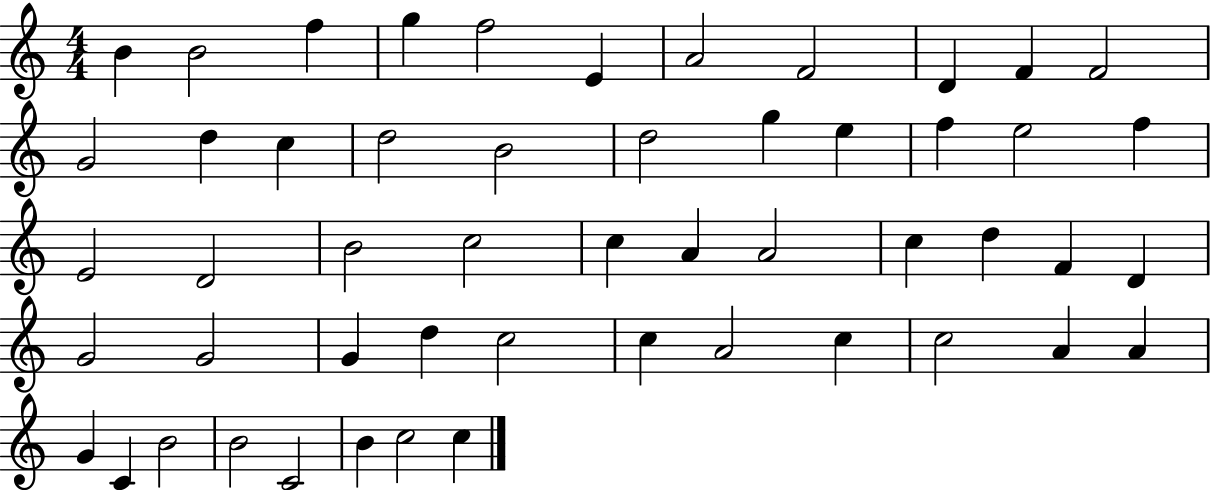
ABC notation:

X:1
T:
M:4/4
L:1/8
K:C
B2 B4 f2 | g2 f4 E2 | A4 F4 | D2 F2 F4 |
G4 d2 c2 | d4 B4 | d4 g2 e2 | f2 e4 f2 |
E4 D4 | B4 c4 | c2 A2 A4 | c2 d2 F2 D2 |
G4 G4 | G2 d2 c4 | c2 A4 c2 | c4 A2 A2 |
G2 C2 B4 | B4 C4 | B2 c4 c2 |]